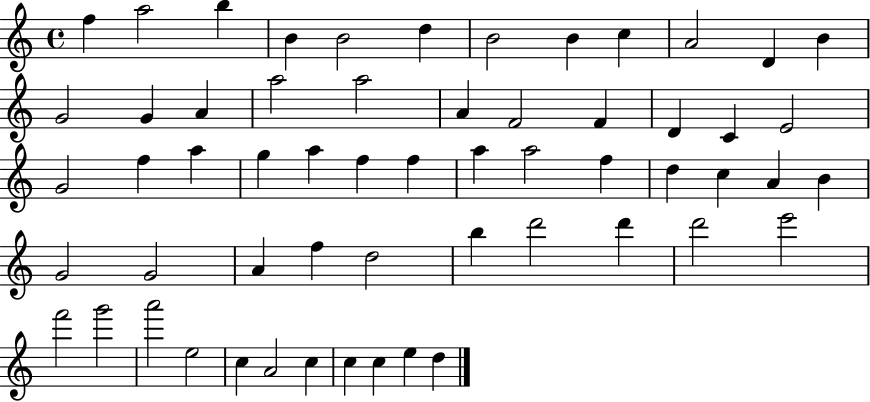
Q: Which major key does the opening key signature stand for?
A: C major